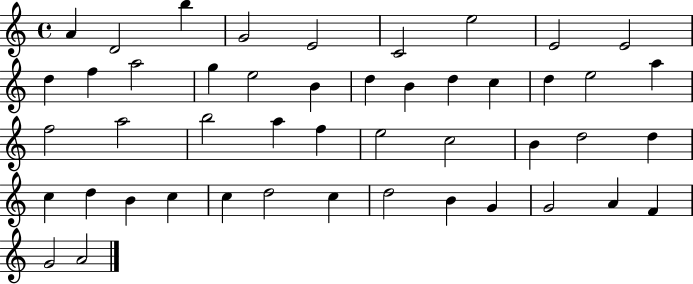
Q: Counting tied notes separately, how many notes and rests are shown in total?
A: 47